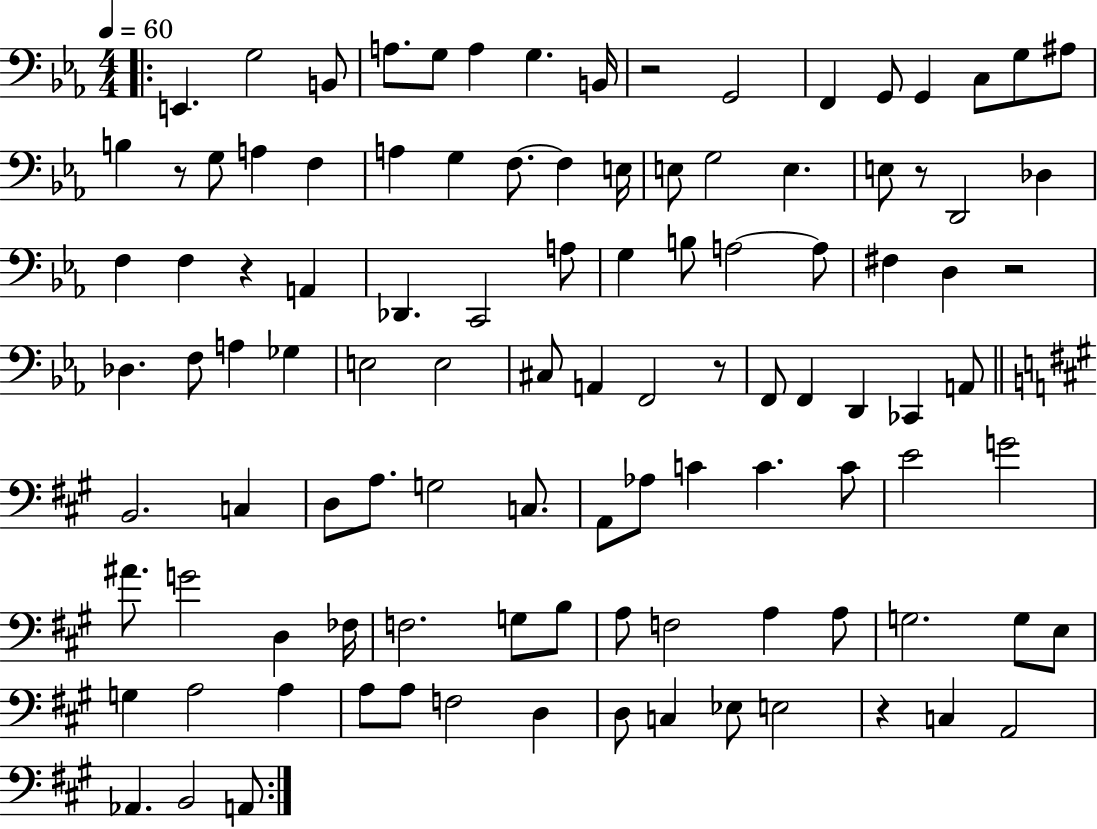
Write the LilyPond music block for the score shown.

{
  \clef bass
  \numericTimeSignature
  \time 4/4
  \key ees \major
  \tempo 4 = 60
  \repeat volta 2 { \bar ".|:" e,4. g2 b,8 | a8. g8 a4 g4. b,16 | r2 g,2 | f,4 g,8 g,4 c8 g8 ais8 | \break b4 r8 g8 a4 f4 | a4 g4 f8.~ f4 e16 | e8 g2 e4. | e8 r8 d,2 des4 | \break f4 f4 r4 a,4 | des,4. c,2 a8 | g4 b8 a2~ a8 | fis4 d4 r2 | \break des4. f8 a4 ges4 | e2 e2 | cis8 a,4 f,2 r8 | f,8 f,4 d,4 ces,4 a,8 | \break \bar "||" \break \key a \major b,2. c4 | d8 a8. g2 c8. | a,8 aes8 c'4 c'4. c'8 | e'2 g'2 | \break ais'8. g'2 d4 fes16 | f2. g8 b8 | a8 f2 a4 a8 | g2. g8 e8 | \break g4 a2 a4 | a8 a8 f2 d4 | d8 c4 ees8 e2 | r4 c4 a,2 | \break aes,4. b,2 a,8 | }
}